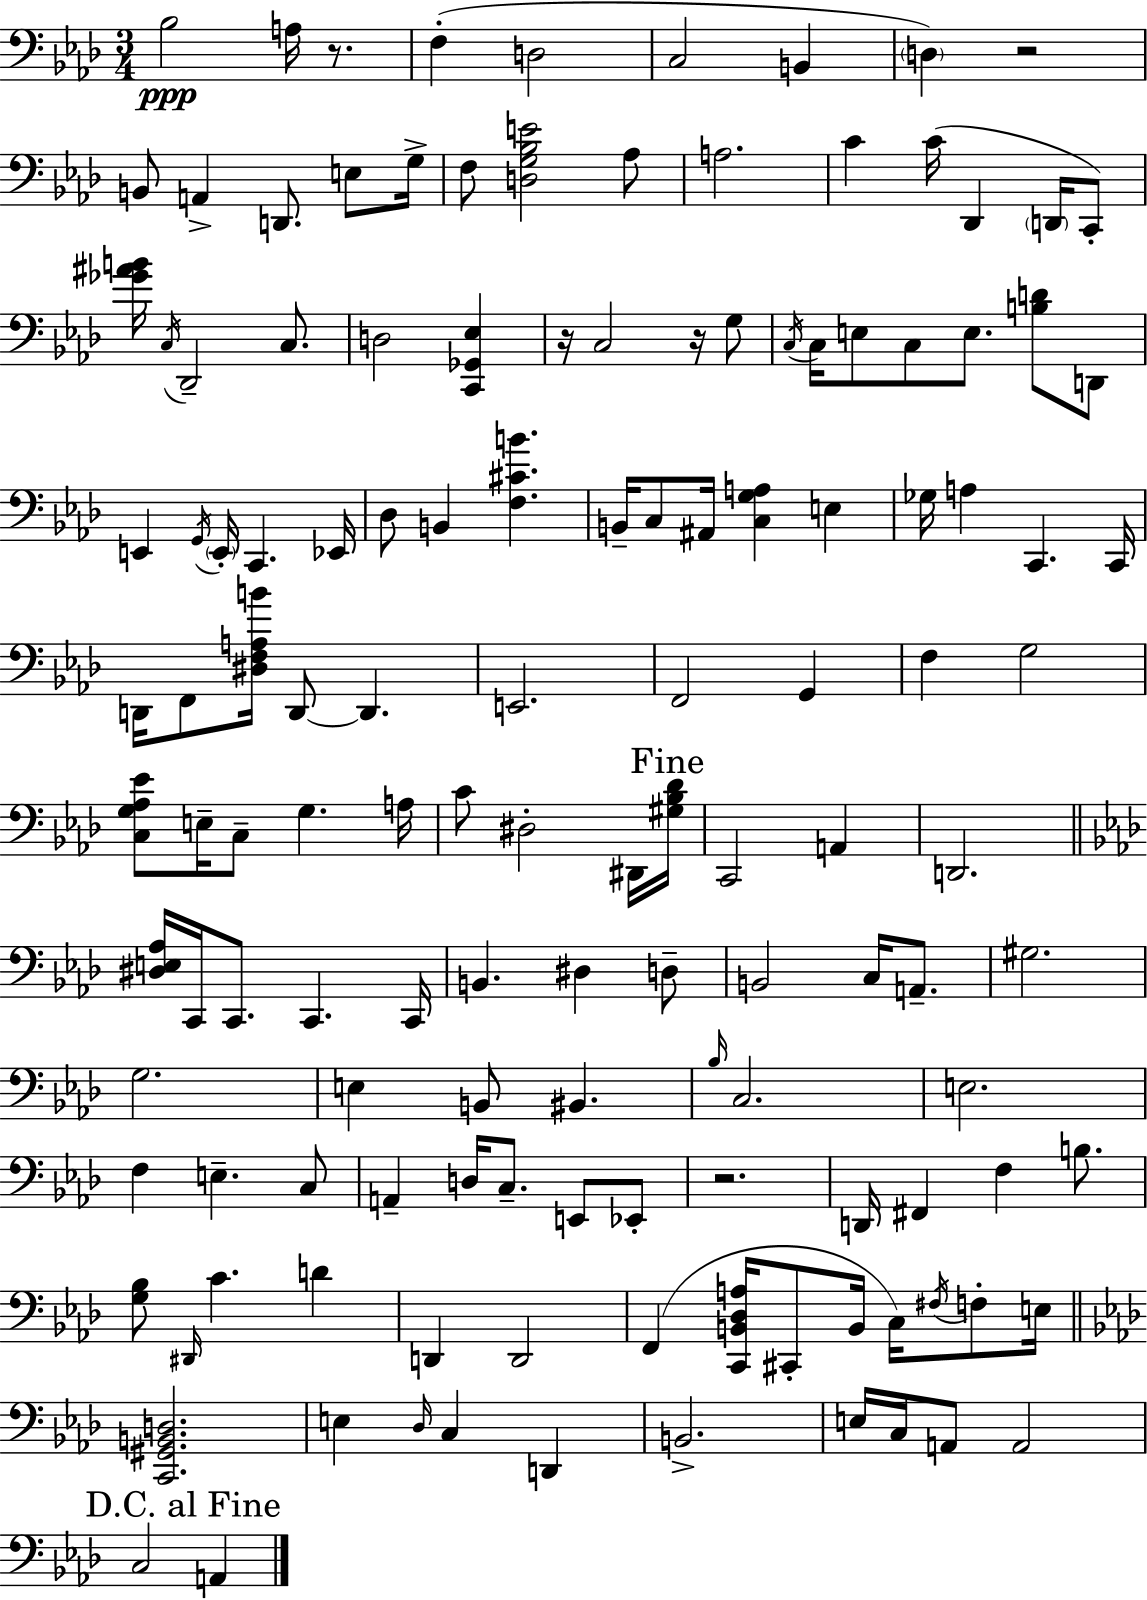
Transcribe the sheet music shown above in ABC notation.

X:1
T:
M:3/4
L:1/8
K:Ab clef=bass
!ppp!B,4 =A,/2 z3/2 | (.F,2 =D,4 | C,4 =B,,2 | =D,2) z4 |
=B,, !accent!=A,,2 =D,,3/2 =E, !accent!G,/2 | F, [=D,G,B,=E]4 A, | =A,6 | C2 (C/2 D,,2 =D,,/2 .C,,) |
[_G^A=B]/2 {/C,/2} !tenuto!D,,4 C,3/2 | =D,4 [C,,_G,,E,]2 | z/2 C,4 z/2 G, | {/C,/2} C,/2 =E, C, =E,3/2 [=B,=D] =D,, |
=E,,2 {/G,,/2} .=E,,/2 C,,3 _E,,/2 | D, =B,,2 [F,^C=B]3 | !tenuto!=B,,/2 C, ^A,,/2 [C,G,=A,]2 =E,2 | _G,/2 =A,2 C,,3 C,,/2 |
=D,,/2 F,, [^D,F,=A,=B]/2 =D,,- =D,,3 | =E,,6 | F,,4 G,,2 | F,2 G,4 |
[C,G,A,E] !tenuto!=E,/2 !tenuto!C, G,3 =A,/2 | C .^D,4 ^D,,/2 [^G,B,_D]/2 "^Fine"| C,,4 =A,,2 | =D,,6 ||
K:Ab clef=bass
[^D,=E,A,]/2 C,,/2 C,,3/2 C,,3 C,,/2 | =B,,3 ^D,2 !tenuto!=D, | =B,,4 C,/2 !tenuto!=A,,3/2 | ^G,6 |
G,6 | =E,2 =B,, ^B,,3 | {B,/2} C,6 | =E,6 |
F,2 !tenuto!=E,3 C, | !tenuto!=A,,2 =D,/2 !tenuto!C,3/2 =E,, ._E,, | z6 | =D,,/2 ^F,,2 =F,2 =B,3/2 |
[G,B,] {^D,,/2} C3 =D2 | =D,,2 =D,,4 | (F,,2 [C,,=B,,D,=A,]/2 .^C,, =B,,/2 =C,/2) {/^F,/2} .=F, =E,/2 ||
K:Fm clef=bass
[C,,^G,,=B,,=D,]6 | =E,2 {D,/2} C,2 =D,,2 | !accent!=B,,6 | =E,/2 C,/2 =A,, =A,,4 |
C,4 =A,,2 "^D.C. al Fine"|]